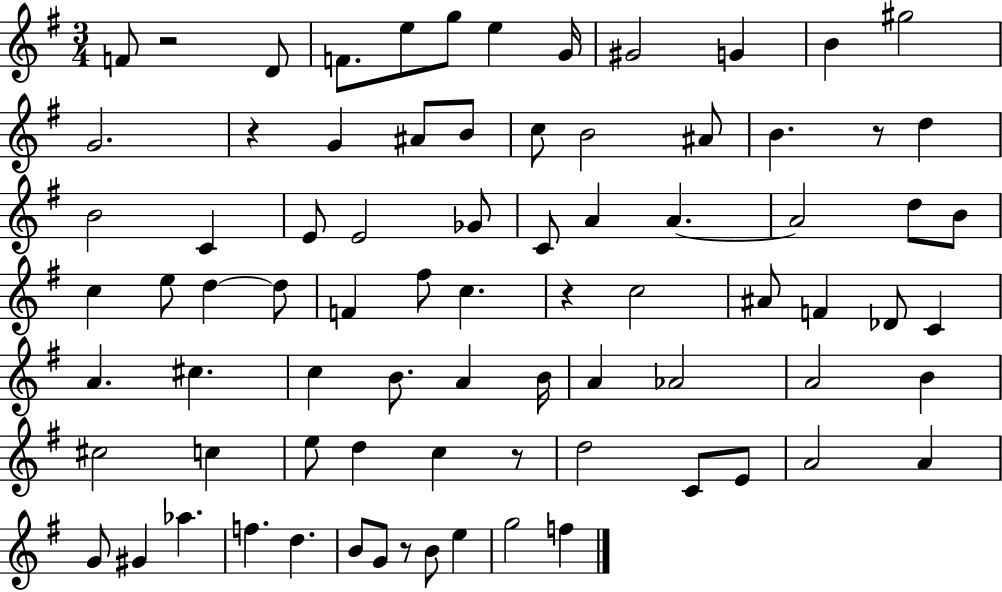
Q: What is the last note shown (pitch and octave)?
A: F5